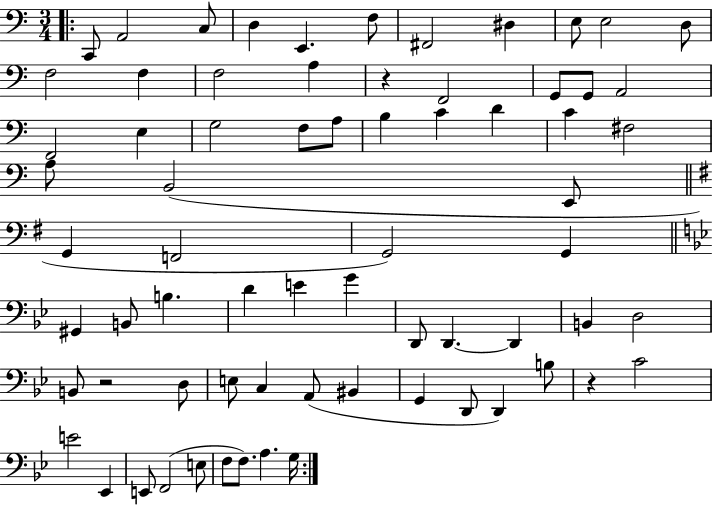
C2/e A2/h C3/e D3/q E2/q. F3/e F#2/h D#3/q E3/e E3/h D3/e F3/h F3/q F3/h A3/q R/q F2/h G2/e G2/e A2/h F2/h E3/q G3/h F3/e A3/e B3/q C4/q D4/q C4/q F#3/h A3/e B2/h E2/e G2/q F2/h G2/h G2/q G#2/q B2/e B3/q. D4/q E4/q G4/q D2/e D2/q. D2/q B2/q D3/h B2/e R/h D3/e E3/e C3/q A2/e B#2/q G2/q D2/e D2/q B3/e R/q C4/h E4/h Eb2/q E2/e F2/h E3/e F3/e F3/e. A3/q. G3/s